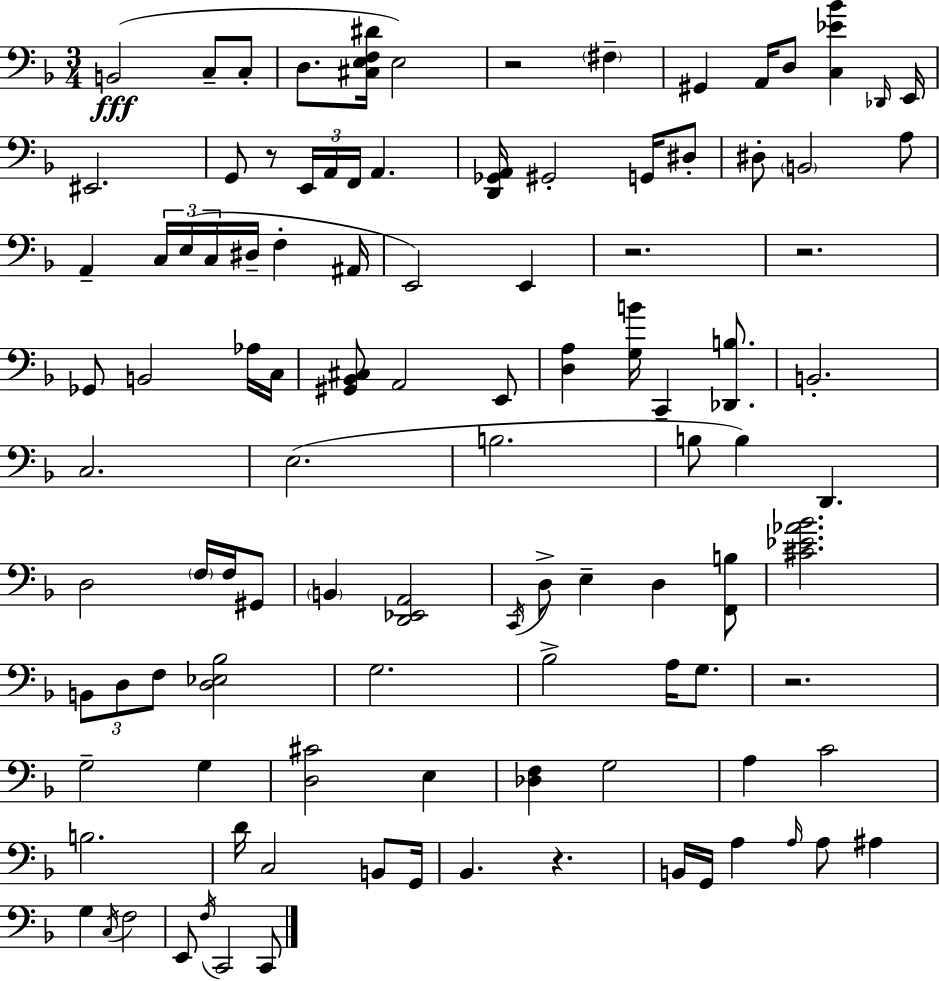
{
  \clef bass
  \numericTimeSignature
  \time 3/4
  \key f \major
  b,2(\fff c8-- c8-. | d8. <cis e f dis'>16 e2) | r2 \parenthesize fis4-- | gis,4 a,16 d8 <c ees' bes'>4 \grace { des,16 } e,16 | \break eis,2. | g,8 r8 \tuplet 3/2 { e,16 a,16 f,16 } a,4. | <d, ges, a,>16 gis,2-. g,16 dis8-. | dis8-. \parenthesize b,2 a8 | \break a,4-- \tuplet 3/2 { c16 e16( c16 } dis16-- f4-. ais,16 | e,2) e,4 | r2. | r2. | \break ges,8 b,2 aes16 c16 | <gis, bes, cis>8 a,2 e,8 | <d a>4 <g b'>16 c,4-- <des, b>8. | b,2.-. | \break c2. | e2.( | b2. | b8 b4) d,4. | \break d2 \parenthesize f16 f16 gis,8 | \parenthesize b,4 <d, ees, a,>2 | \acciaccatura { c,16 } d8-> e4-- d4 <f, b>8 | <cis' ees' aes' bes'>2. | \break \tuplet 3/2 { b,8 d8 f8 } <d ees bes>2 | g2. | bes2-> a16 g8. | r2. | \break g2-- g4 | <d cis'>2 e4 | <des f>4 g2 | a4 c'2 | \break b2. | d'16 c2 b,8 g,16 | bes,4. r4. | b,16 g,16 a4 \grace { a16 } a8 ais4 | \break g4 \acciaccatura { c16 } f2 | e,8 \acciaccatura { f16 } c,2 c,8 | \bar "|."
}